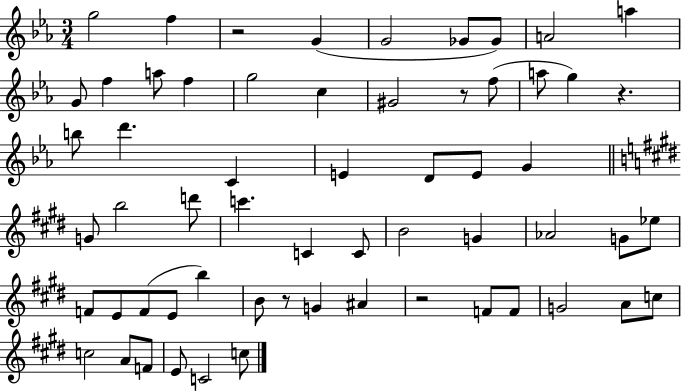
G5/h F5/q R/h G4/q G4/h Gb4/e Gb4/e A4/h A5/q G4/e F5/q A5/e F5/q G5/h C5/q G#4/h R/e F5/e A5/e G5/q R/q. B5/e D6/q. C4/q E4/q D4/e E4/e G4/q G4/e B5/h D6/e C6/q. C4/q C4/e B4/h G4/q Ab4/h G4/e Eb5/e F4/e E4/e F4/e E4/e B5/q B4/e R/e G4/q A#4/q R/h F4/e F4/e G4/h A4/e C5/e C5/h A4/e F4/e E4/e C4/h C5/e